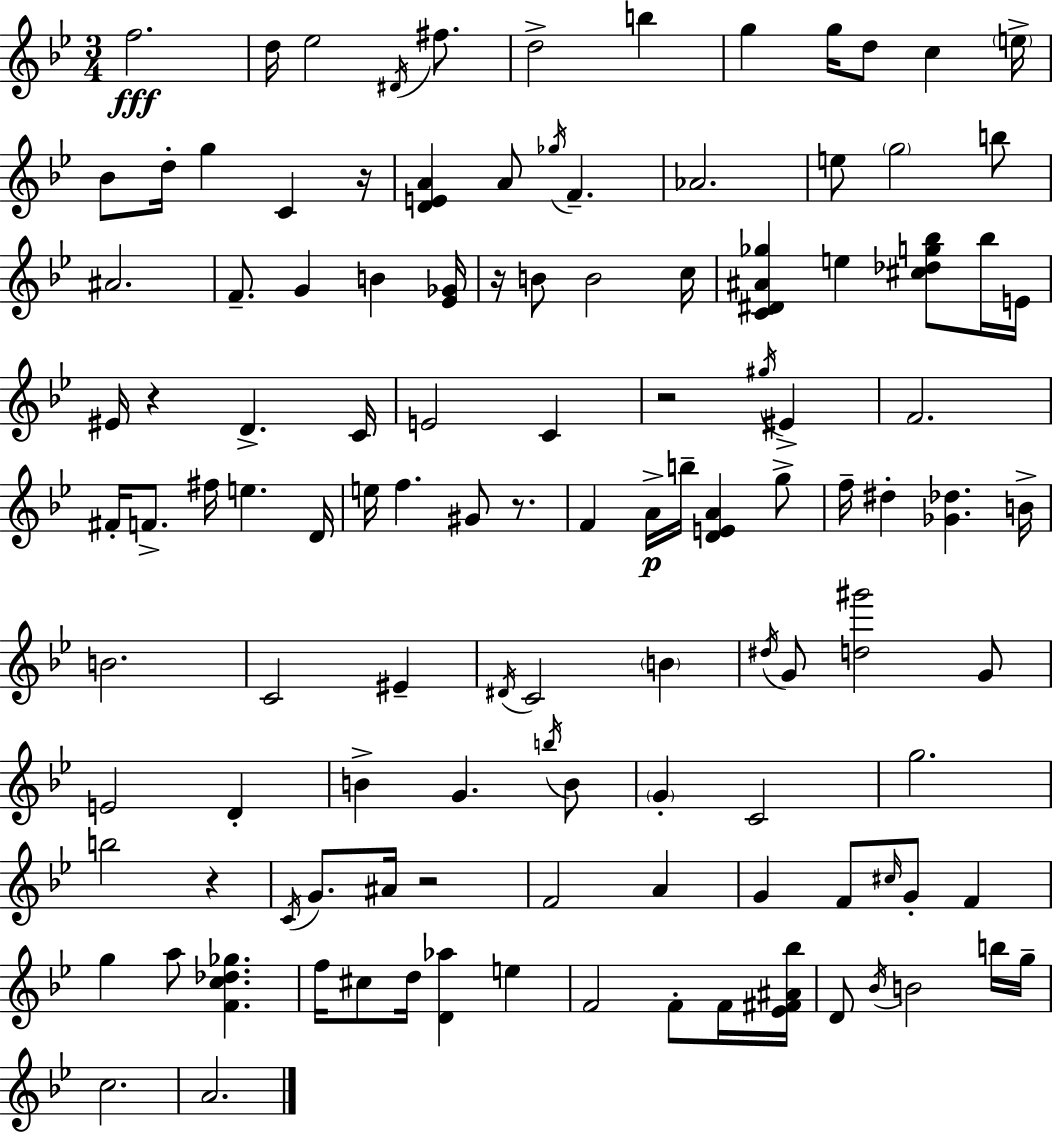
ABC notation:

X:1
T:
M:3/4
L:1/8
K:Gm
!fff!f6 | d/2 e4 {/^D/2} ^f3/2 | !accent!d4 =b2 | g2 g/2 d c2 !accent!=e/2 |
B .d/2 g2 C2 z/2 | [D=EA]2 A {/_g/2} !tenuto!F3 | _A6 | =e g4 =b |
^A6 | !tenuto!F3/2 G2 =B2 [E_G]/2 | z/2 =B =B4 c/2 | [C^D^A_g]2 =e2 [^c_d=gb] b/2 =E/2 |
^E/2 z2 !accent!D3 C/2 | =E4 C2 | z4 {/^g/2} !accent!^E2 | F6 |
.^F/2 !accent!=F3/2 ^f/2 =e3 D/2 | =e/2 f3 ^G z3/2 | F2 !p!!accent!A/2 !tenuto!=b/2 [D=EA]2 !accent!g | !tenuto!f/2 .^d2 [_G_d]3 !accent!=B/2 |
=B6 | C4 !tenuto!^E2 | {/^D/2} C4 =B2 | {/^d/2} G [=d^g']4 =G |
=E4 .D2 | !accent!=B2 G3 {/=b/2} =B | .G2 C4 | g6 |
=b4 z2 | {/C/2} G3/2 ^A/2 z4 | F4 A2 | G2 F {^c/2} .G F2 |
g2 a [Fc_d_g]3 | f/2 ^c d/2 [D_a]2 =e2 | F4 .F F/2 [E^F^Ab]/2 | D {/B/2} =B4 =b/2 !tenuto!g/2 |
c6 | A6 |]